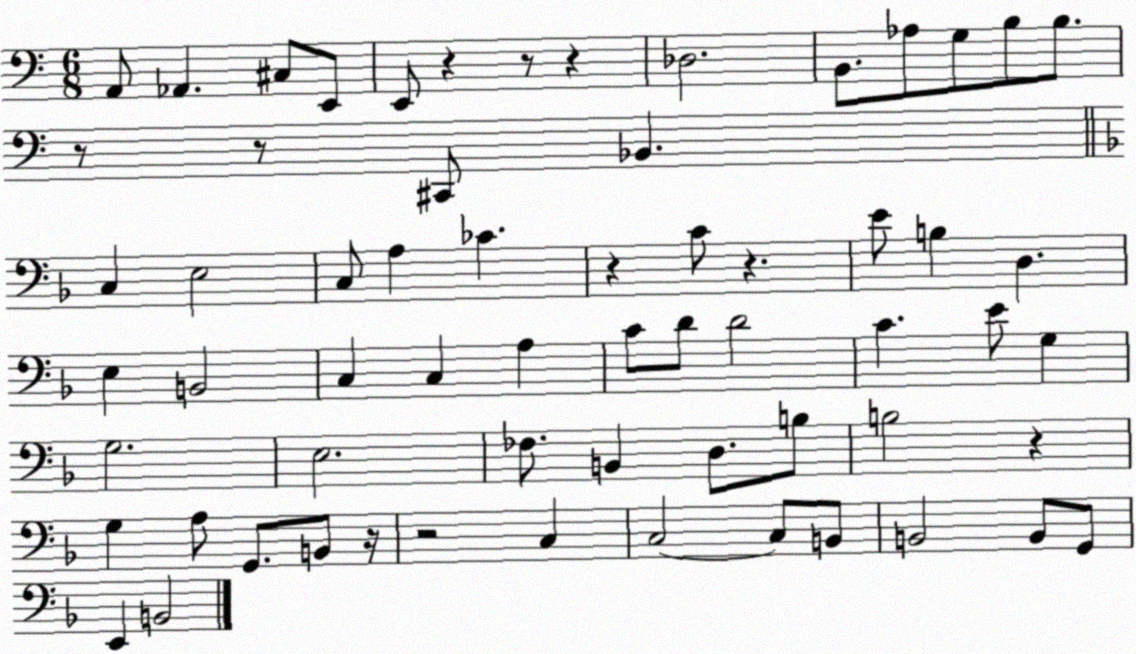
X:1
T:
M:6/8
L:1/8
K:C clef=bass
A,, _A,,3 ^C, E,, | E,, z2 z z2 | _D,6 | B,,3/2 _A, G, B, B,3/2 |
z z ^C,, _B,,3 ||
K:F clef=bass
C,2 E,4 | C, A,2 _C3 | z2 C z3 | E =B,2 D,3 |
E,2 =B,,4 | C,2 C,2 A,2 | C D D4 | C3 E G,2 |
G,6 | E,6 | _F,3/2 =B,,2 D,3/2 =B, | =B,4 z2 |
G,2 A, G,,3/2 =B,, z/2 | z4 C,2 | C,4- C, =B,, | =B,,4 =B,, G,, |
E,,2 =B,,4 |]